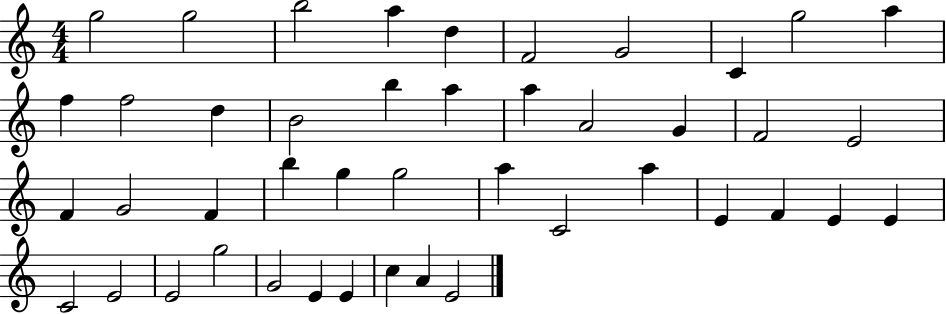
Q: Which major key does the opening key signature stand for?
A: C major